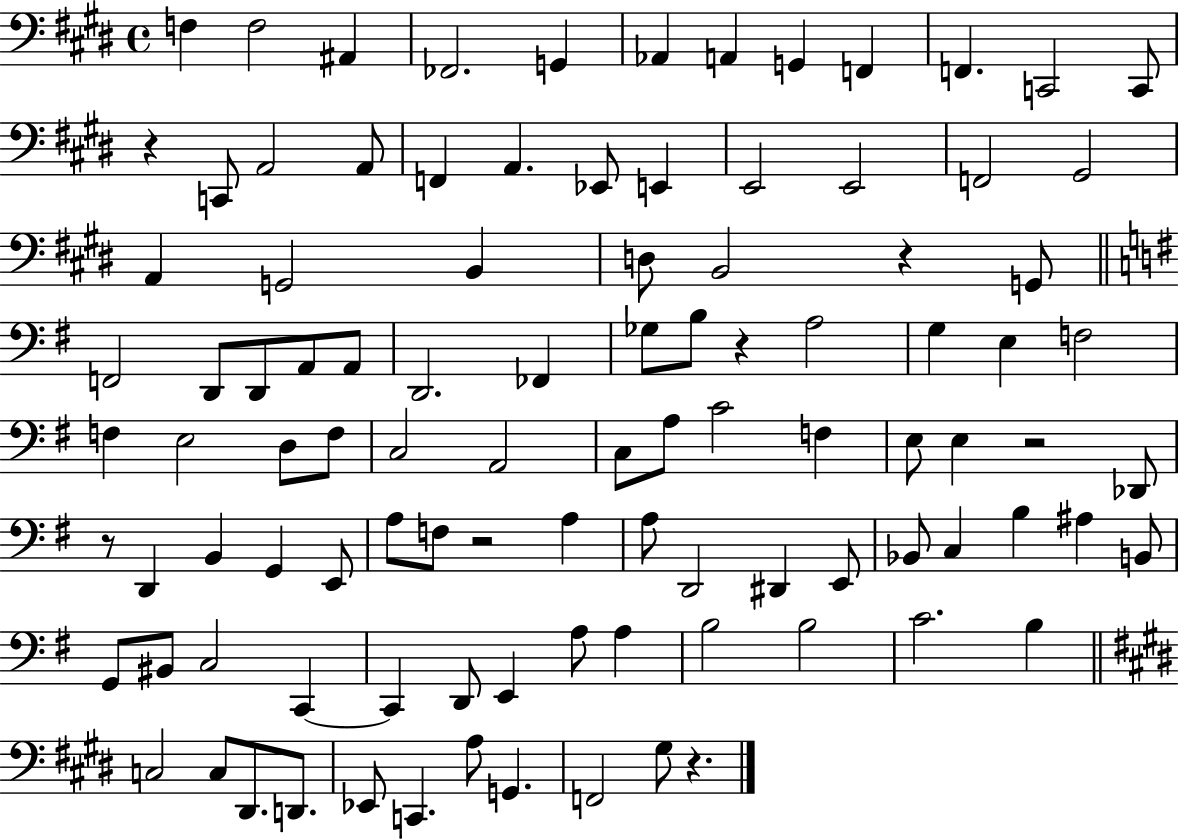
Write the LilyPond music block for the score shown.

{
  \clef bass
  \time 4/4
  \defaultTimeSignature
  \key e \major
  f4 f2 ais,4 | fes,2. g,4 | aes,4 a,4 g,4 f,4 | f,4. c,2 c,8 | \break r4 c,8 a,2 a,8 | f,4 a,4. ees,8 e,4 | e,2 e,2 | f,2 gis,2 | \break a,4 g,2 b,4 | d8 b,2 r4 g,8 | \bar "||" \break \key g \major f,2 d,8 d,8 a,8 a,8 | d,2. fes,4 | ges8 b8 r4 a2 | g4 e4 f2 | \break f4 e2 d8 f8 | c2 a,2 | c8 a8 c'2 f4 | e8 e4 r2 des,8 | \break r8 d,4 b,4 g,4 e,8 | a8 f8 r2 a4 | a8 d,2 dis,4 e,8 | bes,8 c4 b4 ais4 b,8 | \break g,8 bis,8 c2 c,4~ | c,4 d,8 e,4 a8 a4 | b2 b2 | c'2. b4 | \break \bar "||" \break \key e \major c2 c8 dis,8. d,8. | ees,8 c,4. a8 g,4. | f,2 gis8 r4. | \bar "|."
}